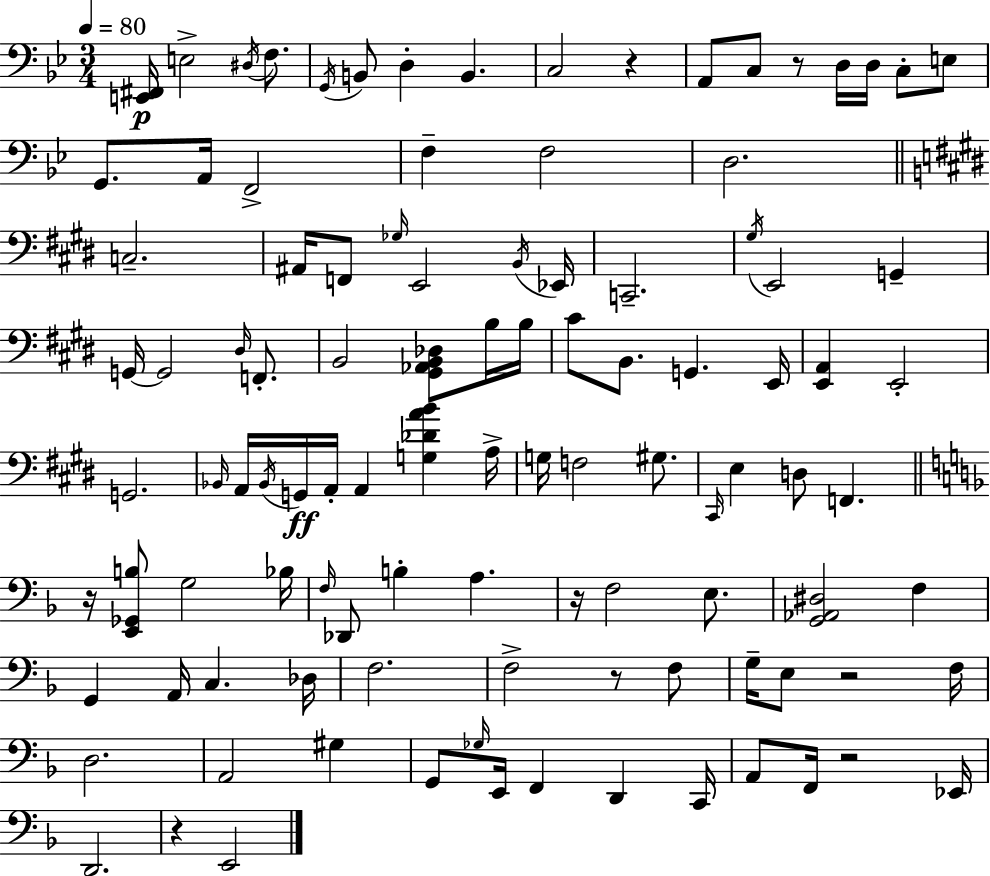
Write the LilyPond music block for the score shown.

{
  \clef bass
  \numericTimeSignature
  \time 3/4
  \key bes \major
  \tempo 4 = 80
  <e, fis,>16\p e2-> \acciaccatura { dis16 } f8. | \acciaccatura { g,16 } b,8 d4-. b,4. | c2 r4 | a,8 c8 r8 d16 d16 c8-. e8 | \break g,8. a,16 f,2-> | f4-- f2 | d2. | \bar "||" \break \key e \major c2.-- | ais,16 f,8 \grace { ges16 } e,2 \acciaccatura { b,16 } ees,16 | c,2.-- | \acciaccatura { gis16 } e,2 g,4-- | \break g,16~ g,2 \grace { dis16 } f,8.-. | b,2 <gis, aes, b, des>8 b16 b16 | cis'8 b,8. g,4. e,16 | <e, a,>4 e,2-. | \break g,2. | \grace { bes,16 } a,16 \acciaccatura { bes,16 } g,16\ff a,16-. a,4 <g des' a' b'>4 a16-> | g16 f2 gis8. | \grace { cis,16 } e4 d8 f,4. | \break \bar "||" \break \key f \major r16 <e, ges, b>8 g2 bes16 | \grace { f16 } des,8 b4-. a4. | r16 f2 e8. | <g, aes, dis>2 f4 | \break g,4 a,16 c4. des16 | f2. | f2-> r8 f8 | g16-- e8 r2 f16 | \break d2. | a,2 gis4 | g,8 \grace { ges16 } e,16 f,4 d,4 c,16 | a,8 f,16 r2 ees,16 | \break d,2. | r4 e,2 | \bar "|."
}